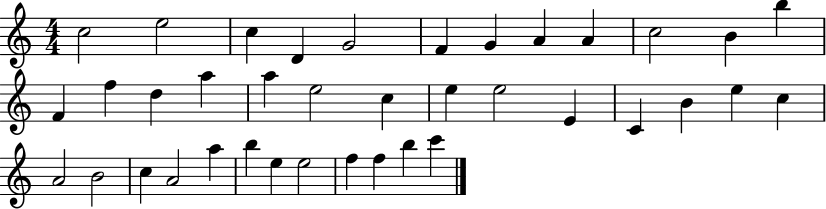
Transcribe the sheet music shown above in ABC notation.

X:1
T:
M:4/4
L:1/8
K:C
c4 e4 | c2 D2 G4 | F2 G2 A2 A2 | c4 B2 b2 |
F2 f2 d2 a2 | a2 e4 c2 | e2 e4 E2 | C2 B2 e2 c2 |
A4 B4 | c2 A4 a2 | b2 e2 e4 | f2 f2 b2 c'2 |]